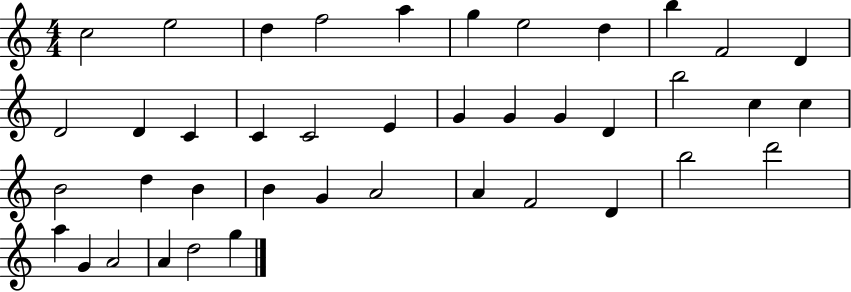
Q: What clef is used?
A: treble